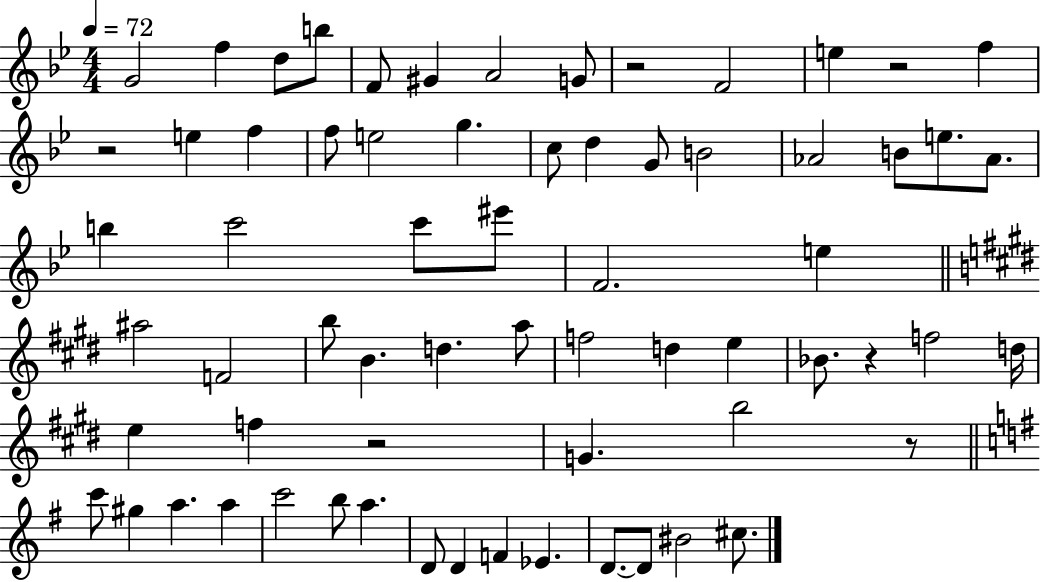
X:1
T:
M:4/4
L:1/8
Q:1/4=72
K:Bb
G4 f2 d =b | F ^G2 A4 =G | z4 F4 | =e2 z4 f2 |
z4 =e2 f2 | f =e4 g3 | c d2 G =B4 | _A4 =B =e3/2 _A3/2 |
=b2 c'4 c' ^e' | F6 =e2 ||
K:E
^a4 =F4 | b B3 =d3 a | =f4 =d2 e2 | _B3/2 z2 =f4 =d/2 |
e2 =f2 z4 | =G3 b4 z ||
K:G
c' ^g2 a3 a2 | c'4 b a3 | D D2 =F2 _E3 | D3/2- D ^B4 ^c3/2 |]